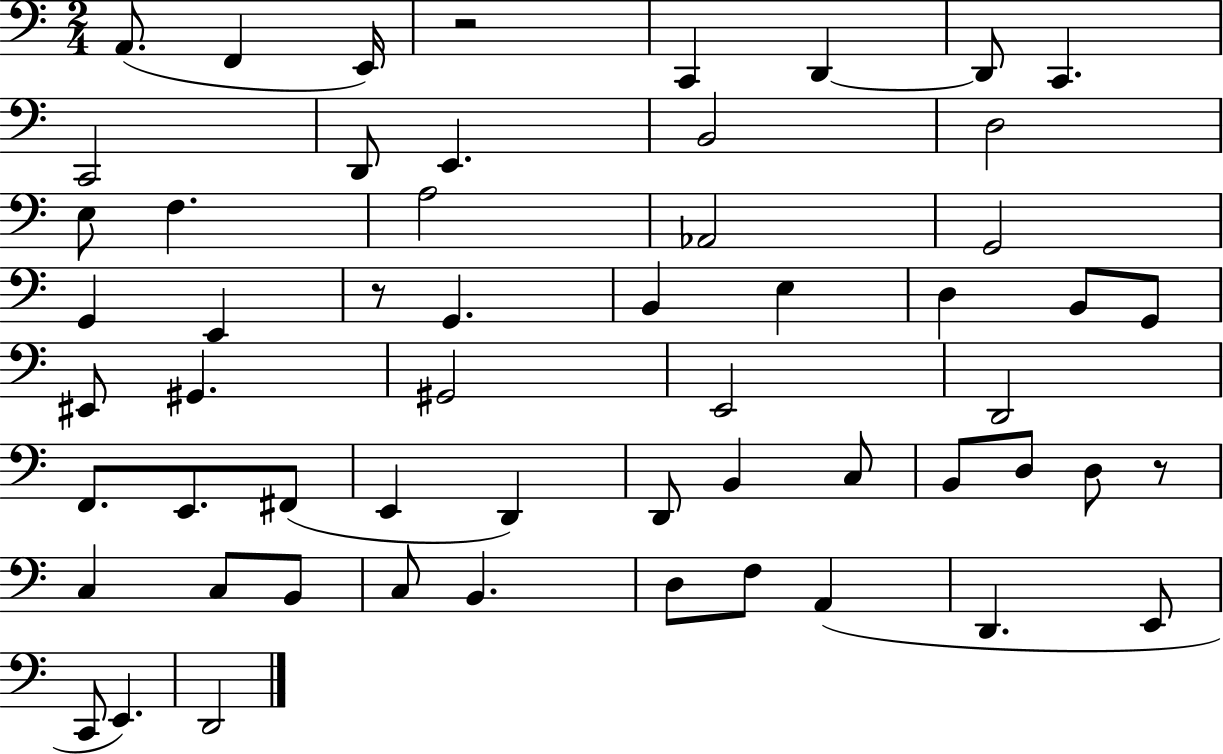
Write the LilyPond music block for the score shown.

{
  \clef bass
  \numericTimeSignature
  \time 2/4
  \key c \major
  a,8.( f,4 e,16) | r2 | c,4 d,4~ | d,8 c,4. | \break c,2 | d,8 e,4. | b,2 | d2 | \break e8 f4. | a2 | aes,2 | g,2 | \break g,4 e,4 | r8 g,4. | b,4 e4 | d4 b,8 g,8 | \break eis,8 gis,4. | gis,2 | e,2 | d,2 | \break f,8. e,8. fis,8( | e,4 d,4) | d,8 b,4 c8 | b,8 d8 d8 r8 | \break c4 c8 b,8 | c8 b,4. | d8 f8 a,4( | d,4. e,8 | \break c,8 e,4.) | d,2 | \bar "|."
}